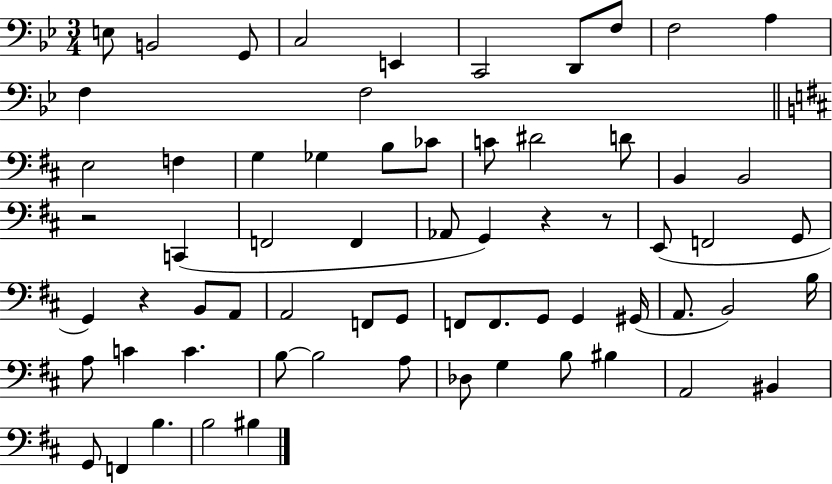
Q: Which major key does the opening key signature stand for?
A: Bb major